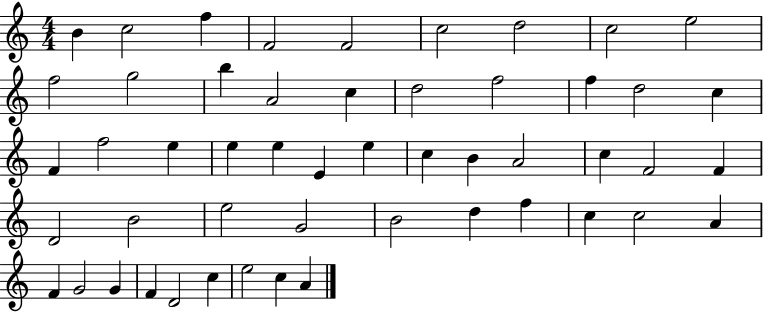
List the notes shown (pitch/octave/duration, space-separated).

B4/q C5/h F5/q F4/h F4/h C5/h D5/h C5/h E5/h F5/h G5/h B5/q A4/h C5/q D5/h F5/h F5/q D5/h C5/q F4/q F5/h E5/q E5/q E5/q E4/q E5/q C5/q B4/q A4/h C5/q F4/h F4/q D4/h B4/h E5/h G4/h B4/h D5/q F5/q C5/q C5/h A4/q F4/q G4/h G4/q F4/q D4/h C5/q E5/h C5/q A4/q